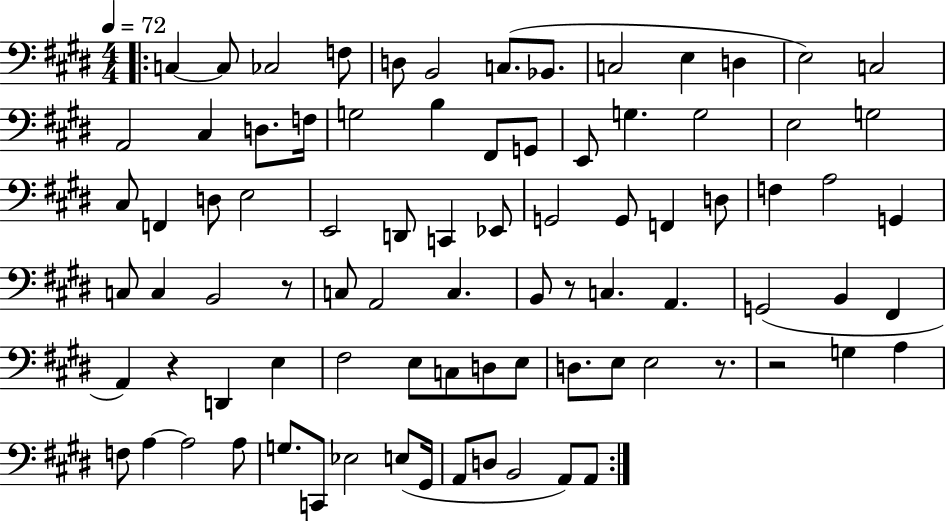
{
  \clef bass
  \numericTimeSignature
  \time 4/4
  \key e \major
  \tempo 4 = 72
  \repeat volta 2 { \bar ".|:" c4~ c8 ces2 f8 | d8 b,2 c8.( bes,8. | c2 e4 d4 | e2) c2 | \break a,2 cis4 d8. f16 | g2 b4 fis,8 g,8 | e,8 g4. g2 | e2 g2 | \break cis8 f,4 d8 e2 | e,2 d,8 c,4 ees,8 | g,2 g,8 f,4 d8 | f4 a2 g,4 | \break c8 c4 b,2 r8 | c8 a,2 c4. | b,8 r8 c4. a,4. | g,2( b,4 fis,4 | \break a,4) r4 d,4 e4 | fis2 e8 c8 d8 e8 | d8. e8 e2 r8. | r2 g4 a4 | \break f8 a4~ a2 a8 | g8. c,8 ees2 e8( gis,16 | a,8 d8 b,2 a,8) a,8 | }
}